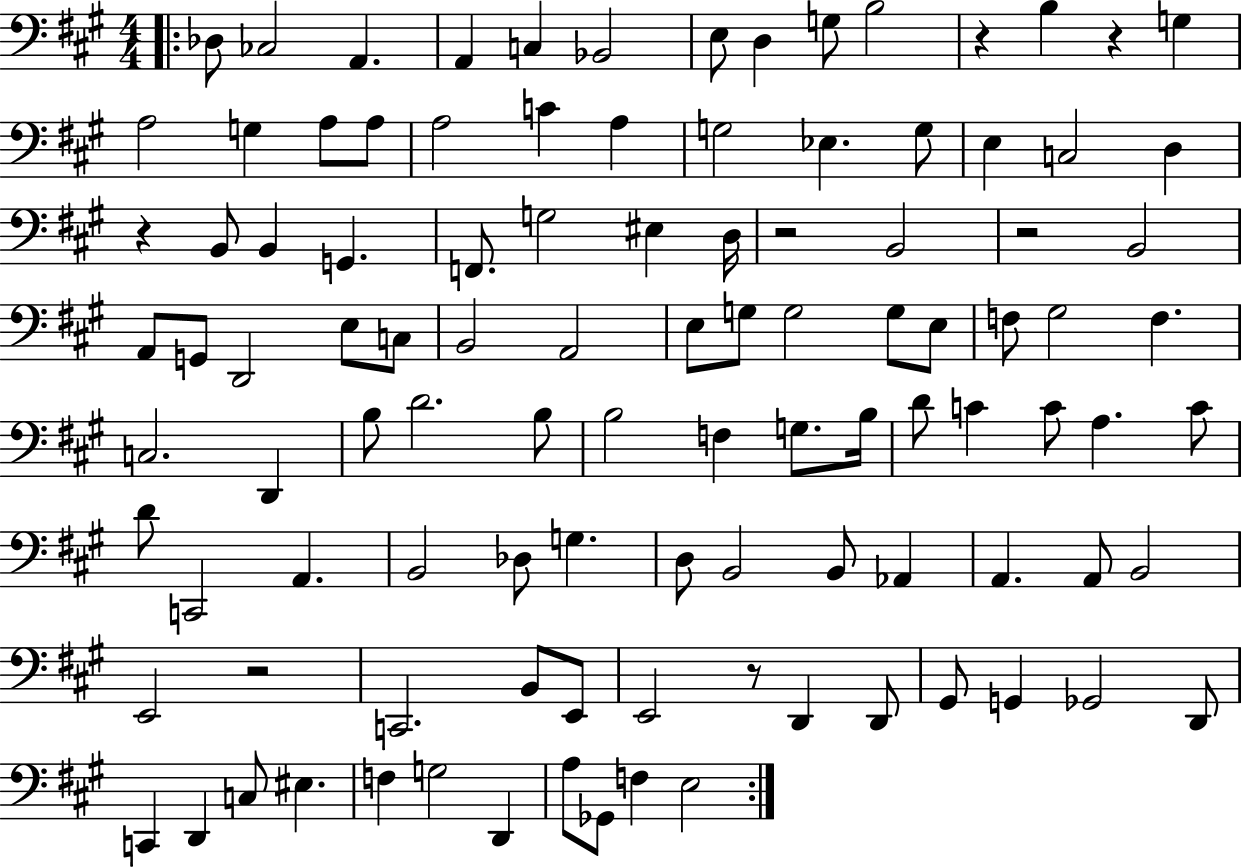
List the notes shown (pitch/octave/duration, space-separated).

Db3/e Cb3/h A2/q. A2/q C3/q Bb2/h E3/e D3/q G3/e B3/h R/q B3/q R/q G3/q A3/h G3/q A3/e A3/e A3/h C4/q A3/q G3/h Eb3/q. G3/e E3/q C3/h D3/q R/q B2/e B2/q G2/q. F2/e. G3/h E#3/q D3/s R/h B2/h R/h B2/h A2/e G2/e D2/h E3/e C3/e B2/h A2/h E3/e G3/e G3/h G3/e E3/e F3/e G#3/h F3/q. C3/h. D2/q B3/e D4/h. B3/e B3/h F3/q G3/e. B3/s D4/e C4/q C4/e A3/q. C4/e D4/e C2/h A2/q. B2/h Db3/e G3/q. D3/e B2/h B2/e Ab2/q A2/q. A2/e B2/h E2/h R/h C2/h. B2/e E2/e E2/h R/e D2/q D2/e G#2/e G2/q Gb2/h D2/e C2/q D2/q C3/e E#3/q. F3/q G3/h D2/q A3/e Gb2/e F3/q E3/h